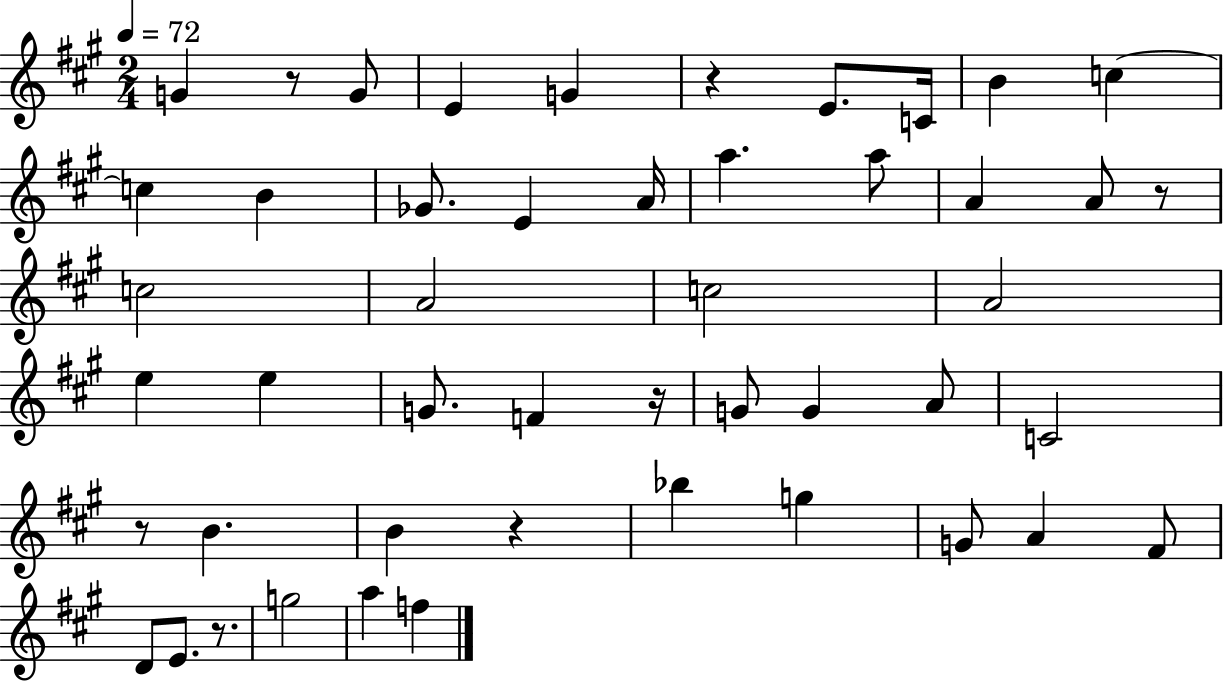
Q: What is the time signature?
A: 2/4